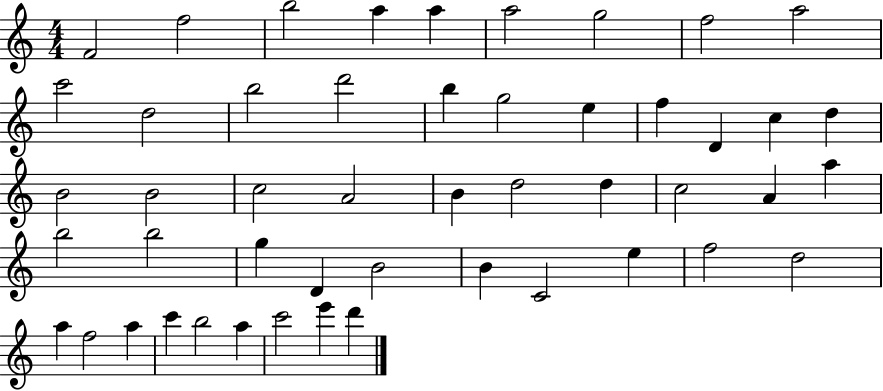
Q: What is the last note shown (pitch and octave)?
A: D6